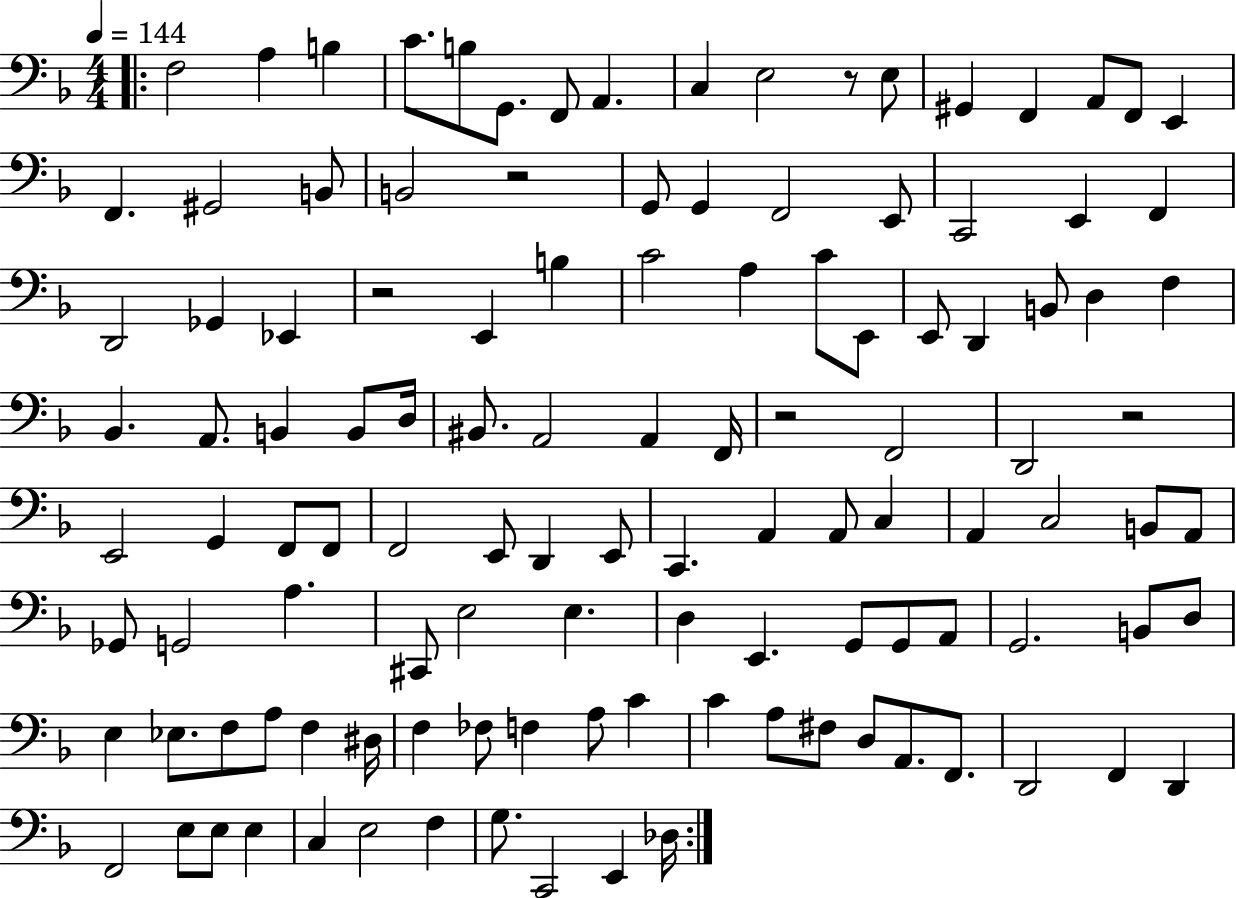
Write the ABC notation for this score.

X:1
T:
M:4/4
L:1/8
Q:1/4=144
K:F clef=bass
|: F,4 A,2 =B,2 | C3/2 =B, G,,3/2 F,, A,,3 | C,2 E,4 z E, | ^G,,2 F,,2 A,, F,, E,,2 |
F,,3 ^G,,4 =B,, | =B,,4 z4 | G,, G,,2 F,,4 E,, | C,,4 E,,2 F,,2 |
D,,4 _G,,2 _E,,2 | z4 E,,2 =B,2 | C4 A,2 C E,, | E,, D,,2 =B,, D,2 F,2 |
B,,3 A,,3/2 =B,,2 =B,, D,/2 | ^B,,3/2 A,,4 A,,2 F,,/2 | z4 F,,4 | D,,4 z4 |
E,,4 G,,2 F,, F,, | F,,4 E,, D,,2 E,, | C,,3 A,,2 A,, C,2 | A,,2 C,4 =B,, A,, |
_G,, =G,,4 A,3 | ^C,, E,4 E,3 | D,2 E,,3 G,, G,, A,, | G,,6 =B,, D, |
E,2 _E,3/2 F, A, F,2 ^D,/2 | F,2 _F, =F,2 A, C2 | C2 A, ^F, D, A,,3/2 =F,,3/2 | D,,4 F,,2 D,,2 |
F,,4 E, E, E,2 | C,2 E,4 F,2 | G,3/2 C,,4 E,,2 _D,/2 :|